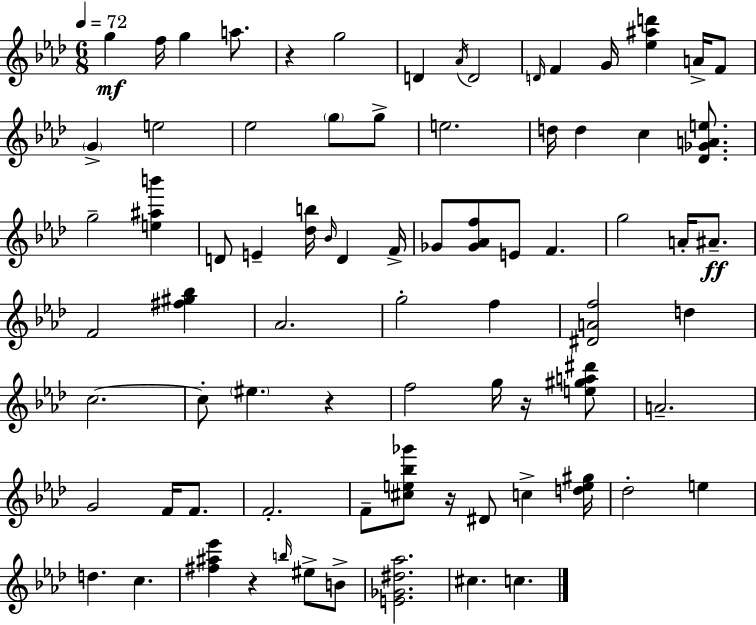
{
  \clef treble
  \numericTimeSignature
  \time 6/8
  \key aes \major
  \tempo 4 = 72
  g''4\mf f''16 g''4 a''8. | r4 g''2 | d'4 \acciaccatura { aes'16 } d'2 | \grace { d'16 } f'4 g'16 <ees'' ais'' d'''>4 a'16-> f'8 | \break \parenthesize g'4-> e''2 | ees''2 \parenthesize g''8 g''8-> | e''2. | d''16 d''4 c''4 <des' ges' a' e''>8. | \break g''2-- <e'' ais'' b'''>4 | d'8 e'4-- <des'' b''>16 \grace { bes'16 } d'4 f'16-> | ges'8 <ges' aes' f''>8 e'8 f'4. | g''2 a'16-. ais'8.--\ff | \break f'2 <fis'' gis'' bes''>4 | aes'2. | g''2-. f''4 | <dis' a' f''>2 d''4 | \break c''2.~ | c''8-. \parenthesize eis''4. r4 | f''2 g''16 r16 <e'' gis'' a'' dis'''>8 | a'2.-- | \break g'2 f'16 f'8. | f'2.-. | f'8-- <cis'' e'' bes'' ges'''>8 r16 dis'8 c''4-> <d'' e'' gis''>16 | des''2-. e''4 | \break d''4. c''4. | <fis'' ais'' ees'''>4 r4 \grace { b''16 } eis''8-> b'8-> | <e' ges' dis'' aes''>2. | cis''4. c''4. | \break \bar "|."
}